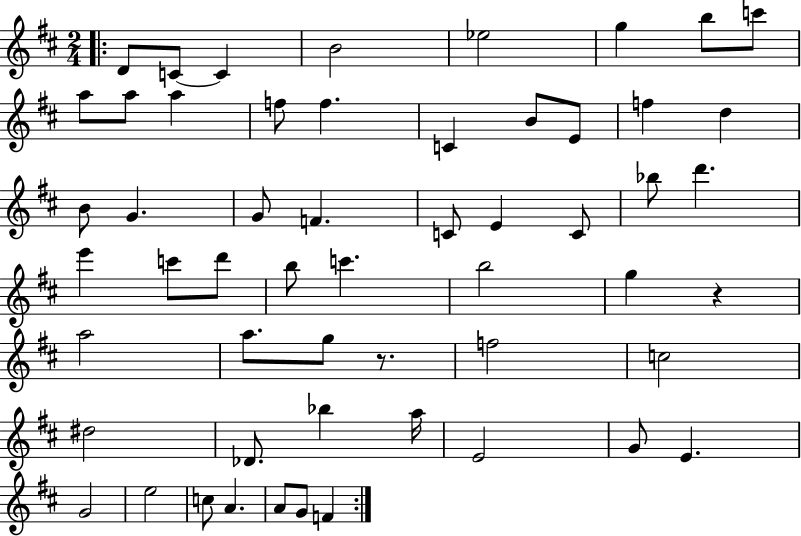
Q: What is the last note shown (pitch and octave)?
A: F4